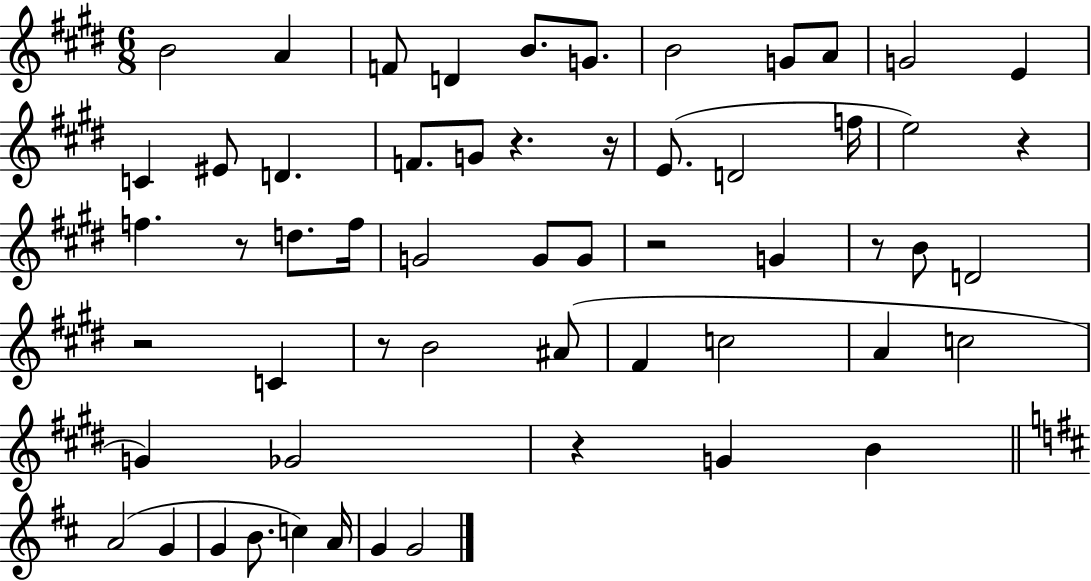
B4/h A4/q F4/e D4/q B4/e. G4/e. B4/h G4/e A4/e G4/h E4/q C4/q E#4/e D4/q. F4/e. G4/e R/q. R/s E4/e. D4/h F5/s E5/h R/q F5/q. R/e D5/e. F5/s G4/h G4/e G4/e R/h G4/q R/e B4/e D4/h R/h C4/q R/e B4/h A#4/e F#4/q C5/h A4/q C5/h G4/q Gb4/h R/q G4/q B4/q A4/h G4/q G4/q B4/e. C5/q A4/s G4/q G4/h